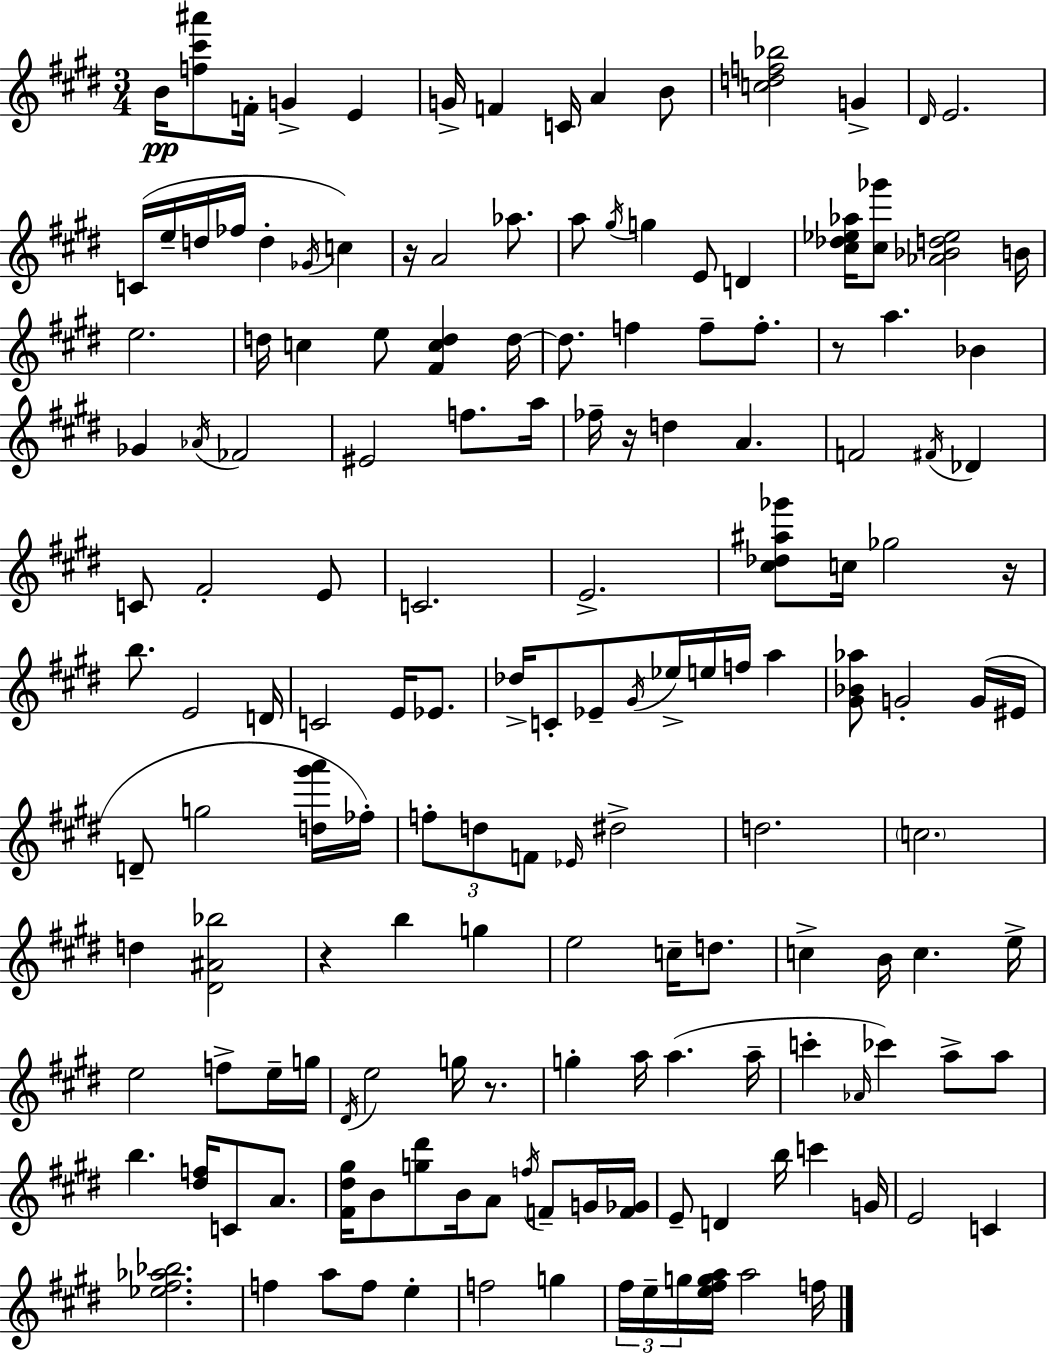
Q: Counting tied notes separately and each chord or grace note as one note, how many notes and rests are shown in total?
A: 159